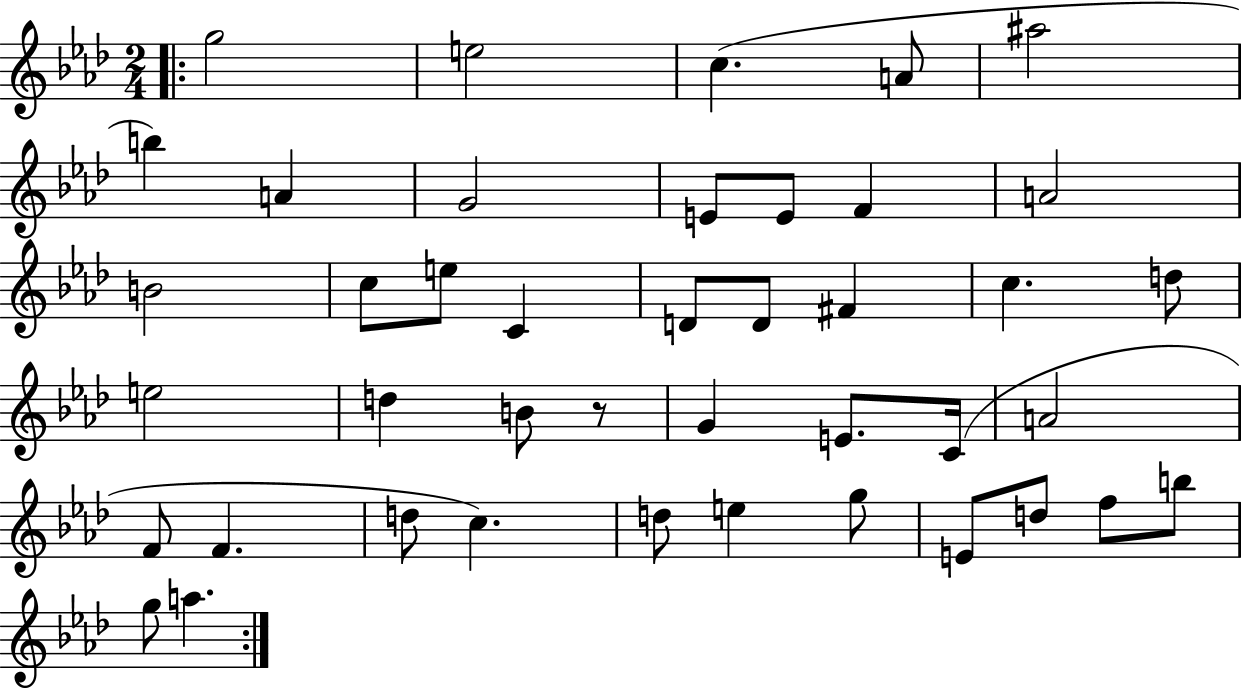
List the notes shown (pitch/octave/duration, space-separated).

G5/h E5/h C5/q. A4/e A#5/h B5/q A4/q G4/h E4/e E4/e F4/q A4/h B4/h C5/e E5/e C4/q D4/e D4/e F#4/q C5/q. D5/e E5/h D5/q B4/e R/e G4/q E4/e. C4/s A4/h F4/e F4/q. D5/e C5/q. D5/e E5/q G5/e E4/e D5/e F5/e B5/e G5/e A5/q.